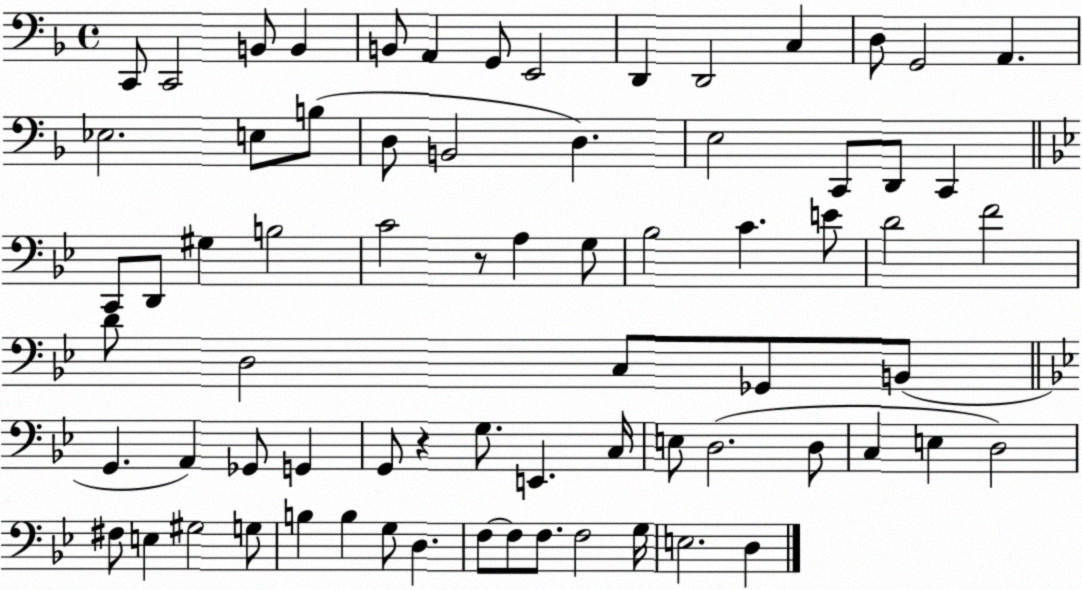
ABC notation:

X:1
T:
M:C
L:1/8
K:F clef=bass
C,, C,,4 =B,, =B,,2 | =B,, A,,2 G,, E,,4 | D,,2 D,,4 C,2 | D, G,,4 A,,3 |
_E,6 =E, (=B, | D, =B,,4 D,3) | E,4 C,, D,, C,,2 ||
K:Gm clef=bass
C,, D,, ^G,2 =B,4 | C4 z A,2 G, | B,4 C3 =E | D4 F4 |
D D,4 C, _G,, (=B,, ||
K:Bb clef=bass
G,,3 A,,2) _G,, =G,,2 | G,, z2 G,3/2 =E,,3 C,/2 | =E, (D,6 D, | C,2 =E,2 D,4) |
^F, =E,2 ^G,4 =G, | =B,2 =B,2 G, D,3 | F,- F, F,3/2 F,4 G,/2 | =E,6 D,2 |]